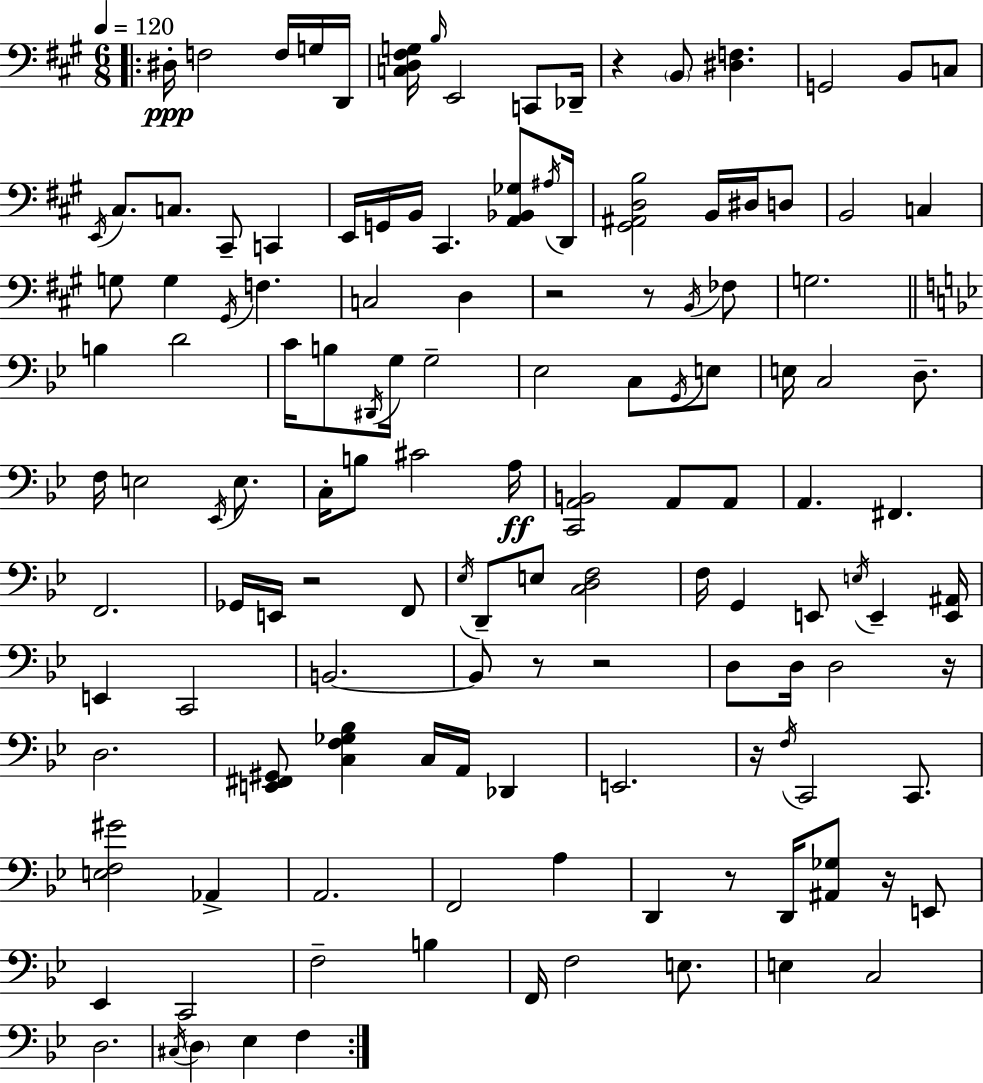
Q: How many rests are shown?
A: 10